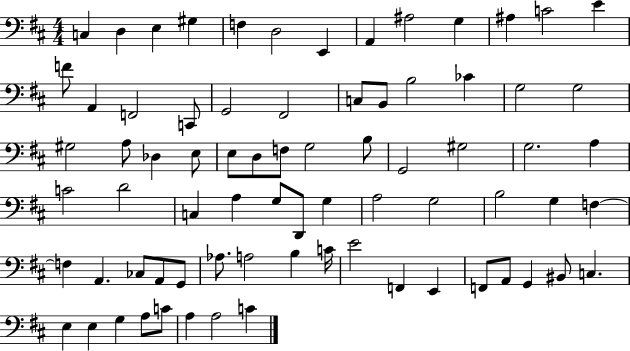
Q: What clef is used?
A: bass